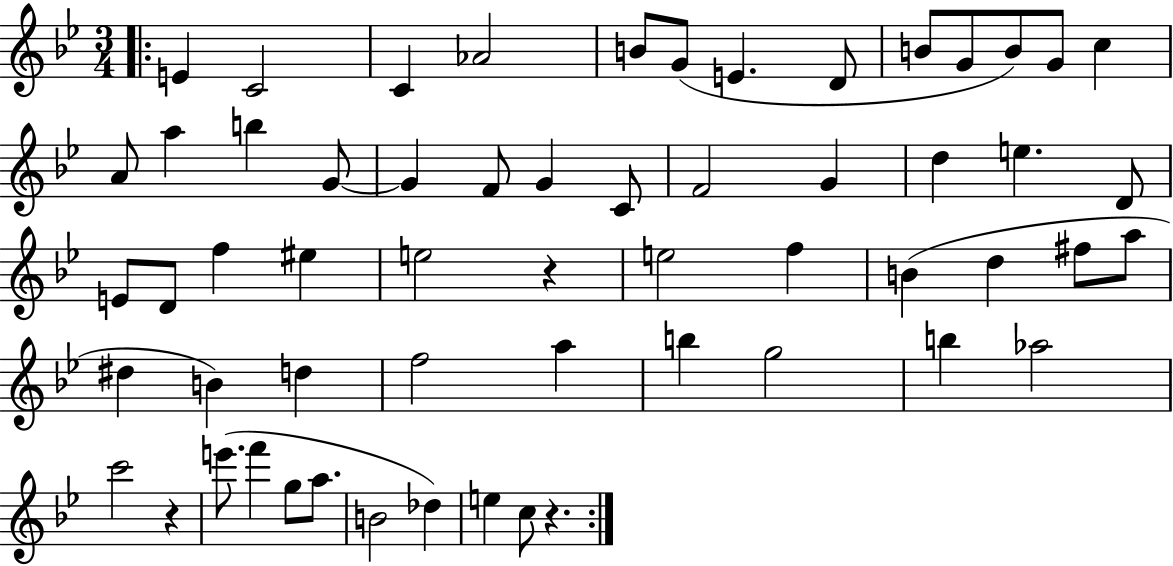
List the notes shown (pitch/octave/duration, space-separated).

E4/q C4/h C4/q Ab4/h B4/e G4/e E4/q. D4/e B4/e G4/e B4/e G4/e C5/q A4/e A5/q B5/q G4/e G4/q F4/e G4/q C4/e F4/h G4/q D5/q E5/q. D4/e E4/e D4/e F5/q E#5/q E5/h R/q E5/h F5/q B4/q D5/q F#5/e A5/e D#5/q B4/q D5/q F5/h A5/q B5/q G5/h B5/q Ab5/h C6/h R/q E6/e. F6/q G5/e A5/e. B4/h Db5/q E5/q C5/e R/q.